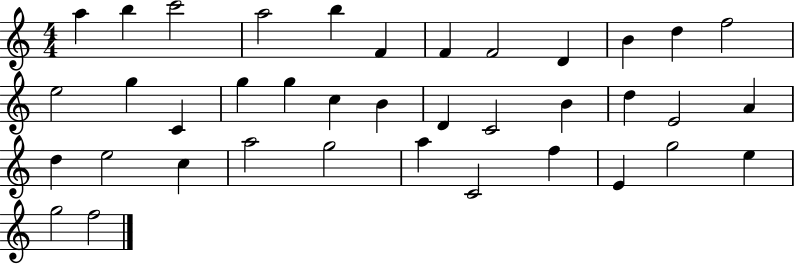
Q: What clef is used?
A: treble